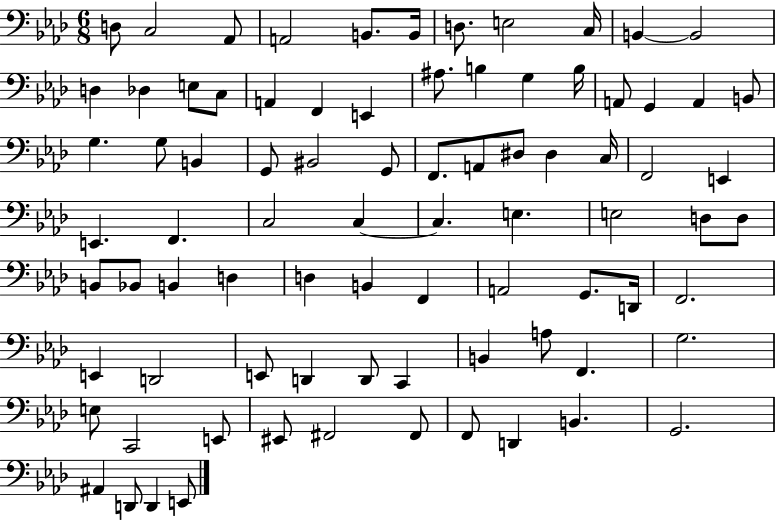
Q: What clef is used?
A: bass